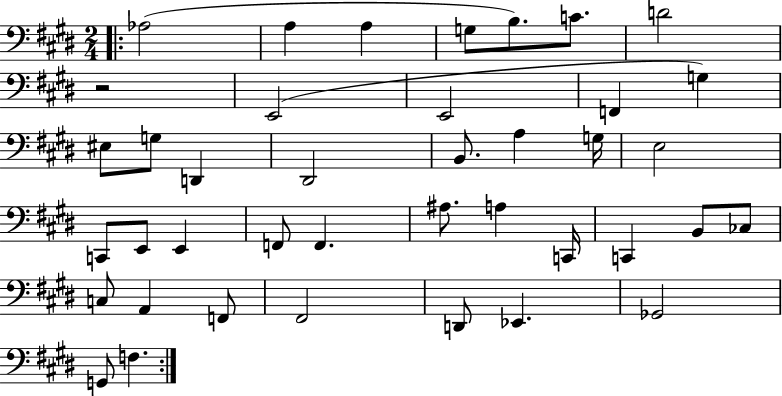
Ab3/h A3/q A3/q G3/e B3/e. C4/e. D4/h R/h E2/h E2/h F2/q G3/q E#3/e G3/e D2/q D#2/h B2/e. A3/q G3/s E3/h C2/e E2/e E2/q F2/e F2/q. A#3/e. A3/q C2/s C2/q B2/e Cb3/e C3/e A2/q F2/e F#2/h D2/e Eb2/q. Gb2/h G2/e F3/q.